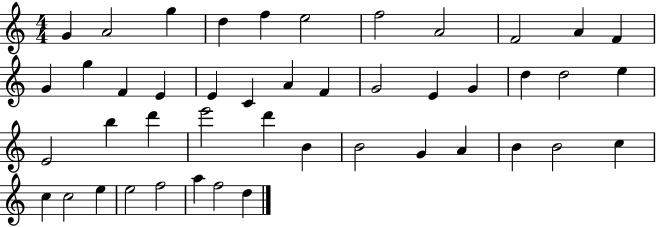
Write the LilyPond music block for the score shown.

{
  \clef treble
  \numericTimeSignature
  \time 4/4
  \key c \major
  g'4 a'2 g''4 | d''4 f''4 e''2 | f''2 a'2 | f'2 a'4 f'4 | \break g'4 g''4 f'4 e'4 | e'4 c'4 a'4 f'4 | g'2 e'4 g'4 | d''4 d''2 e''4 | \break e'2 b''4 d'''4 | e'''2 d'''4 b'4 | b'2 g'4 a'4 | b'4 b'2 c''4 | \break c''4 c''2 e''4 | e''2 f''2 | a''4 f''2 d''4 | \bar "|."
}